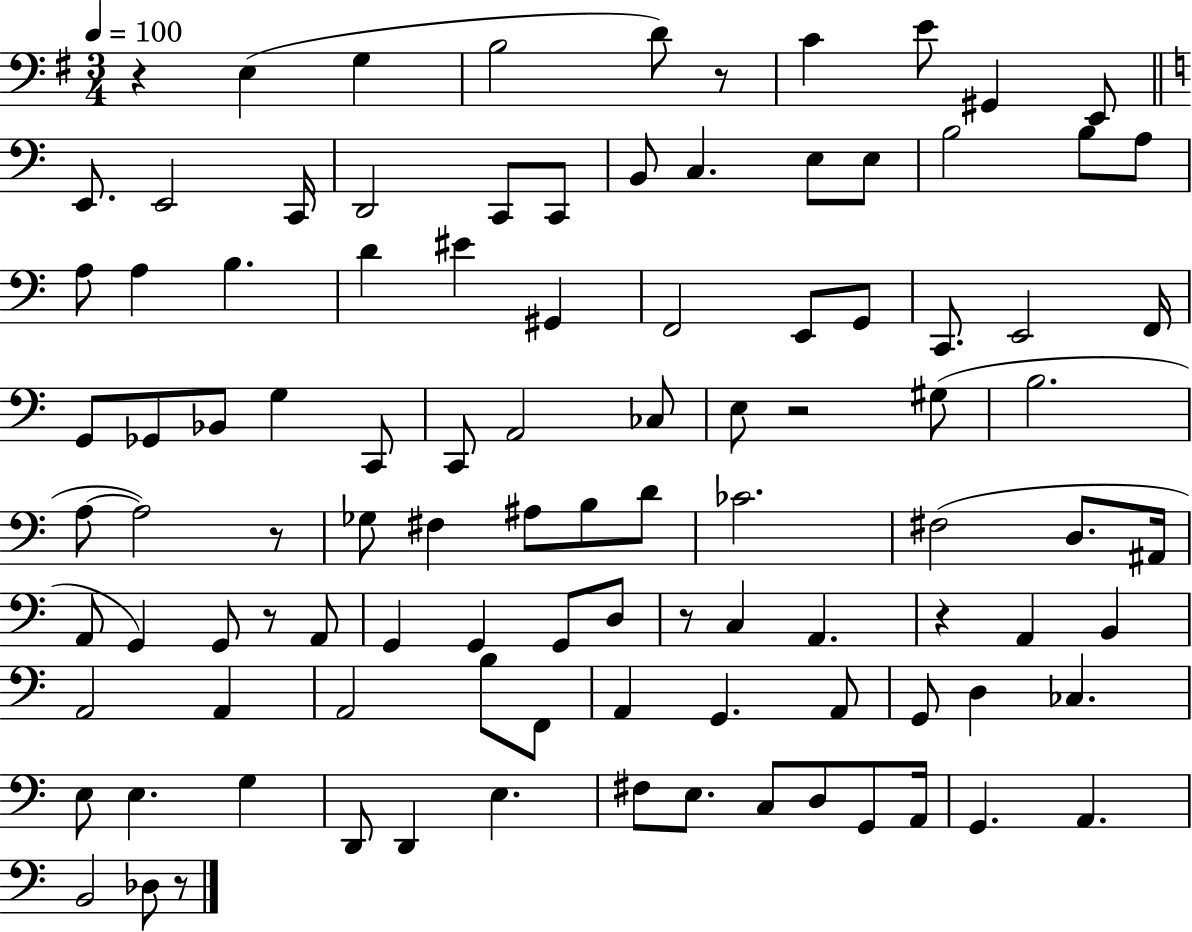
{
  \clef bass
  \numericTimeSignature
  \time 3/4
  \key g \major
  \tempo 4 = 100
  r4 e4( g4 | b2 d'8) r8 | c'4 e'8 gis,4 e,8 | \bar "||" \break \key c \major e,8. e,2 c,16 | d,2 c,8 c,8 | b,8 c4. e8 e8 | b2 b8 a8 | \break a8 a4 b4. | d'4 eis'4 gis,4 | f,2 e,8 g,8 | c,8. e,2 f,16 | \break g,8 ges,8 bes,8 g4 c,8 | c,8 a,2 ces8 | e8 r2 gis8( | b2. | \break a8~ a2) r8 | ges8 fis4 ais8 b8 d'8 | ces'2. | fis2( d8. ais,16 | \break a,8 g,4) g,8 r8 a,8 | g,4 g,4 g,8 d8 | r8 c4 a,4. | r4 a,4 b,4 | \break a,2 a,4 | a,2 b8 f,8 | a,4 g,4. a,8 | g,8 d4 ces4. | \break e8 e4. g4 | d,8 d,4 e4. | fis8 e8. c8 d8 g,8 a,16 | g,4. a,4. | \break b,2 des8 r8 | \bar "|."
}